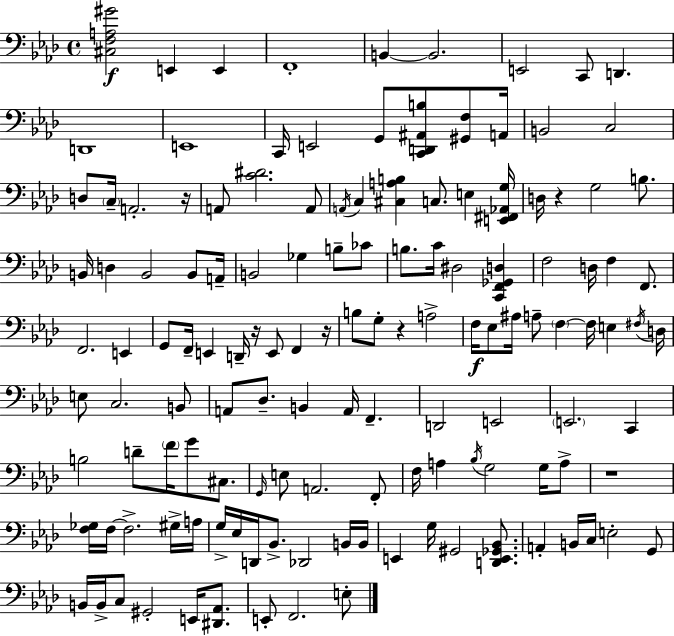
{
  \clef bass
  \time 4/4
  \defaultTimeSignature
  \key aes \major
  <cis f a gis'>2\f e,4 e,4 | f,1-. | b,4~ b,2. | e,2 c,8 d,4. | \break d,1 | e,1 | c,16 e,2 g,8 <c, d, ais, b>8 <gis, f>8 a,16 | b,2 c2 | \break d8 \parenthesize c16-- a,2.-. r16 | a,8 <c' dis'>2. a,8 | \acciaccatura { a,16 } c4 <cis a b>4 c8. e4 <e, fis, aes, g>16 | d16 r4 g2 b8. | \break b,16 d4 b,2 b,8 a,16-- | b,2 ges4 b8-- ces'8 | b8. c'16 dis2 <c, f, ges, d>4 | f2 d16 f4 f,8. | \break f,2. e,4 | g,8 f,16-- e,4 d,16-- r16 e,8 f,4 r16 | b8 g8-. r4 a2-> | f16\f ees8 ais16 a8-- \parenthesize f4~ f16 e4 \acciaccatura { fis16 } d16 | \break e8 c2. b,8 | a,8 des8.-- b,4 a,16 f,4.-- | d,2 e,2 | \parenthesize e,2. c,4 | \break b2 d'8-- \parenthesize f'16 g'8 cis8. | \grace { g,16 } e8 a,2. f,8-. | f16 a4 \acciaccatura { bes16 } g2 g16 a8-> | r1 | \break <f ges>16 f16~ f2.-> gis16-> a16 | g16-> ees16 d,16 bes,8.-> des,2 b,16 b,16 | e,4 g16 gis,2 <d, e, ges, bes,>8. | a,4-. b,16 c16 e2-. g,8 | \break b,16 b,16-> c8 gis,2-. e,16 <dis, aes,>8. | e,8-. f,2. e8-. | \bar "|."
}